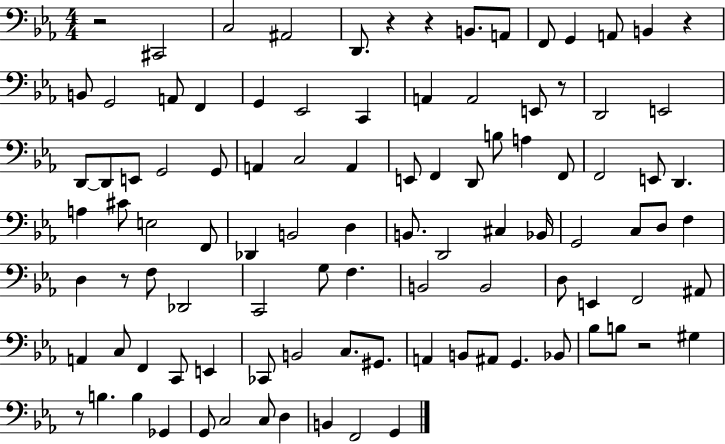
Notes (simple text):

R/h C#2/h C3/h A#2/h D2/e. R/q R/q B2/e. A2/e F2/e G2/q A2/e B2/q R/q B2/e G2/h A2/e F2/q G2/q Eb2/h C2/q A2/q A2/h E2/e R/e D2/h E2/h D2/e D2/e E2/e G2/h G2/e A2/q C3/h A2/q E2/e F2/q D2/e B3/e A3/q F2/e F2/h E2/e D2/q. A3/q C#4/e E3/h F2/e Db2/q B2/h D3/q B2/e. D2/h C#3/q Bb2/s G2/h C3/e D3/e F3/q D3/q R/e F3/e Db2/h C2/h G3/e F3/q. B2/h B2/h D3/e E2/q F2/h A#2/e A2/q C3/e F2/q C2/e E2/q Cb2/e B2/h C3/e. G#2/e. A2/q B2/e A#2/e G2/q. Bb2/e Bb3/e B3/e R/h G#3/q R/e B3/q. B3/q Gb2/q G2/e C3/h C3/e D3/q B2/q F2/h G2/q